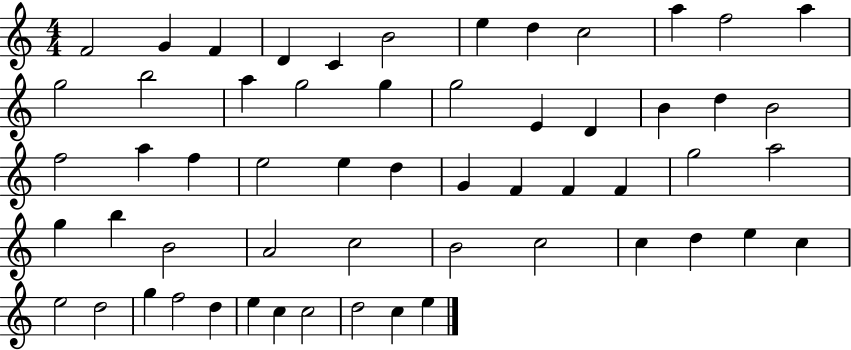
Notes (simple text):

F4/h G4/q F4/q D4/q C4/q B4/h E5/q D5/q C5/h A5/q F5/h A5/q G5/h B5/h A5/q G5/h G5/q G5/h E4/q D4/q B4/q D5/q B4/h F5/h A5/q F5/q E5/h E5/q D5/q G4/q F4/q F4/q F4/q G5/h A5/h G5/q B5/q B4/h A4/h C5/h B4/h C5/h C5/q D5/q E5/q C5/q E5/h D5/h G5/q F5/h D5/q E5/q C5/q C5/h D5/h C5/q E5/q